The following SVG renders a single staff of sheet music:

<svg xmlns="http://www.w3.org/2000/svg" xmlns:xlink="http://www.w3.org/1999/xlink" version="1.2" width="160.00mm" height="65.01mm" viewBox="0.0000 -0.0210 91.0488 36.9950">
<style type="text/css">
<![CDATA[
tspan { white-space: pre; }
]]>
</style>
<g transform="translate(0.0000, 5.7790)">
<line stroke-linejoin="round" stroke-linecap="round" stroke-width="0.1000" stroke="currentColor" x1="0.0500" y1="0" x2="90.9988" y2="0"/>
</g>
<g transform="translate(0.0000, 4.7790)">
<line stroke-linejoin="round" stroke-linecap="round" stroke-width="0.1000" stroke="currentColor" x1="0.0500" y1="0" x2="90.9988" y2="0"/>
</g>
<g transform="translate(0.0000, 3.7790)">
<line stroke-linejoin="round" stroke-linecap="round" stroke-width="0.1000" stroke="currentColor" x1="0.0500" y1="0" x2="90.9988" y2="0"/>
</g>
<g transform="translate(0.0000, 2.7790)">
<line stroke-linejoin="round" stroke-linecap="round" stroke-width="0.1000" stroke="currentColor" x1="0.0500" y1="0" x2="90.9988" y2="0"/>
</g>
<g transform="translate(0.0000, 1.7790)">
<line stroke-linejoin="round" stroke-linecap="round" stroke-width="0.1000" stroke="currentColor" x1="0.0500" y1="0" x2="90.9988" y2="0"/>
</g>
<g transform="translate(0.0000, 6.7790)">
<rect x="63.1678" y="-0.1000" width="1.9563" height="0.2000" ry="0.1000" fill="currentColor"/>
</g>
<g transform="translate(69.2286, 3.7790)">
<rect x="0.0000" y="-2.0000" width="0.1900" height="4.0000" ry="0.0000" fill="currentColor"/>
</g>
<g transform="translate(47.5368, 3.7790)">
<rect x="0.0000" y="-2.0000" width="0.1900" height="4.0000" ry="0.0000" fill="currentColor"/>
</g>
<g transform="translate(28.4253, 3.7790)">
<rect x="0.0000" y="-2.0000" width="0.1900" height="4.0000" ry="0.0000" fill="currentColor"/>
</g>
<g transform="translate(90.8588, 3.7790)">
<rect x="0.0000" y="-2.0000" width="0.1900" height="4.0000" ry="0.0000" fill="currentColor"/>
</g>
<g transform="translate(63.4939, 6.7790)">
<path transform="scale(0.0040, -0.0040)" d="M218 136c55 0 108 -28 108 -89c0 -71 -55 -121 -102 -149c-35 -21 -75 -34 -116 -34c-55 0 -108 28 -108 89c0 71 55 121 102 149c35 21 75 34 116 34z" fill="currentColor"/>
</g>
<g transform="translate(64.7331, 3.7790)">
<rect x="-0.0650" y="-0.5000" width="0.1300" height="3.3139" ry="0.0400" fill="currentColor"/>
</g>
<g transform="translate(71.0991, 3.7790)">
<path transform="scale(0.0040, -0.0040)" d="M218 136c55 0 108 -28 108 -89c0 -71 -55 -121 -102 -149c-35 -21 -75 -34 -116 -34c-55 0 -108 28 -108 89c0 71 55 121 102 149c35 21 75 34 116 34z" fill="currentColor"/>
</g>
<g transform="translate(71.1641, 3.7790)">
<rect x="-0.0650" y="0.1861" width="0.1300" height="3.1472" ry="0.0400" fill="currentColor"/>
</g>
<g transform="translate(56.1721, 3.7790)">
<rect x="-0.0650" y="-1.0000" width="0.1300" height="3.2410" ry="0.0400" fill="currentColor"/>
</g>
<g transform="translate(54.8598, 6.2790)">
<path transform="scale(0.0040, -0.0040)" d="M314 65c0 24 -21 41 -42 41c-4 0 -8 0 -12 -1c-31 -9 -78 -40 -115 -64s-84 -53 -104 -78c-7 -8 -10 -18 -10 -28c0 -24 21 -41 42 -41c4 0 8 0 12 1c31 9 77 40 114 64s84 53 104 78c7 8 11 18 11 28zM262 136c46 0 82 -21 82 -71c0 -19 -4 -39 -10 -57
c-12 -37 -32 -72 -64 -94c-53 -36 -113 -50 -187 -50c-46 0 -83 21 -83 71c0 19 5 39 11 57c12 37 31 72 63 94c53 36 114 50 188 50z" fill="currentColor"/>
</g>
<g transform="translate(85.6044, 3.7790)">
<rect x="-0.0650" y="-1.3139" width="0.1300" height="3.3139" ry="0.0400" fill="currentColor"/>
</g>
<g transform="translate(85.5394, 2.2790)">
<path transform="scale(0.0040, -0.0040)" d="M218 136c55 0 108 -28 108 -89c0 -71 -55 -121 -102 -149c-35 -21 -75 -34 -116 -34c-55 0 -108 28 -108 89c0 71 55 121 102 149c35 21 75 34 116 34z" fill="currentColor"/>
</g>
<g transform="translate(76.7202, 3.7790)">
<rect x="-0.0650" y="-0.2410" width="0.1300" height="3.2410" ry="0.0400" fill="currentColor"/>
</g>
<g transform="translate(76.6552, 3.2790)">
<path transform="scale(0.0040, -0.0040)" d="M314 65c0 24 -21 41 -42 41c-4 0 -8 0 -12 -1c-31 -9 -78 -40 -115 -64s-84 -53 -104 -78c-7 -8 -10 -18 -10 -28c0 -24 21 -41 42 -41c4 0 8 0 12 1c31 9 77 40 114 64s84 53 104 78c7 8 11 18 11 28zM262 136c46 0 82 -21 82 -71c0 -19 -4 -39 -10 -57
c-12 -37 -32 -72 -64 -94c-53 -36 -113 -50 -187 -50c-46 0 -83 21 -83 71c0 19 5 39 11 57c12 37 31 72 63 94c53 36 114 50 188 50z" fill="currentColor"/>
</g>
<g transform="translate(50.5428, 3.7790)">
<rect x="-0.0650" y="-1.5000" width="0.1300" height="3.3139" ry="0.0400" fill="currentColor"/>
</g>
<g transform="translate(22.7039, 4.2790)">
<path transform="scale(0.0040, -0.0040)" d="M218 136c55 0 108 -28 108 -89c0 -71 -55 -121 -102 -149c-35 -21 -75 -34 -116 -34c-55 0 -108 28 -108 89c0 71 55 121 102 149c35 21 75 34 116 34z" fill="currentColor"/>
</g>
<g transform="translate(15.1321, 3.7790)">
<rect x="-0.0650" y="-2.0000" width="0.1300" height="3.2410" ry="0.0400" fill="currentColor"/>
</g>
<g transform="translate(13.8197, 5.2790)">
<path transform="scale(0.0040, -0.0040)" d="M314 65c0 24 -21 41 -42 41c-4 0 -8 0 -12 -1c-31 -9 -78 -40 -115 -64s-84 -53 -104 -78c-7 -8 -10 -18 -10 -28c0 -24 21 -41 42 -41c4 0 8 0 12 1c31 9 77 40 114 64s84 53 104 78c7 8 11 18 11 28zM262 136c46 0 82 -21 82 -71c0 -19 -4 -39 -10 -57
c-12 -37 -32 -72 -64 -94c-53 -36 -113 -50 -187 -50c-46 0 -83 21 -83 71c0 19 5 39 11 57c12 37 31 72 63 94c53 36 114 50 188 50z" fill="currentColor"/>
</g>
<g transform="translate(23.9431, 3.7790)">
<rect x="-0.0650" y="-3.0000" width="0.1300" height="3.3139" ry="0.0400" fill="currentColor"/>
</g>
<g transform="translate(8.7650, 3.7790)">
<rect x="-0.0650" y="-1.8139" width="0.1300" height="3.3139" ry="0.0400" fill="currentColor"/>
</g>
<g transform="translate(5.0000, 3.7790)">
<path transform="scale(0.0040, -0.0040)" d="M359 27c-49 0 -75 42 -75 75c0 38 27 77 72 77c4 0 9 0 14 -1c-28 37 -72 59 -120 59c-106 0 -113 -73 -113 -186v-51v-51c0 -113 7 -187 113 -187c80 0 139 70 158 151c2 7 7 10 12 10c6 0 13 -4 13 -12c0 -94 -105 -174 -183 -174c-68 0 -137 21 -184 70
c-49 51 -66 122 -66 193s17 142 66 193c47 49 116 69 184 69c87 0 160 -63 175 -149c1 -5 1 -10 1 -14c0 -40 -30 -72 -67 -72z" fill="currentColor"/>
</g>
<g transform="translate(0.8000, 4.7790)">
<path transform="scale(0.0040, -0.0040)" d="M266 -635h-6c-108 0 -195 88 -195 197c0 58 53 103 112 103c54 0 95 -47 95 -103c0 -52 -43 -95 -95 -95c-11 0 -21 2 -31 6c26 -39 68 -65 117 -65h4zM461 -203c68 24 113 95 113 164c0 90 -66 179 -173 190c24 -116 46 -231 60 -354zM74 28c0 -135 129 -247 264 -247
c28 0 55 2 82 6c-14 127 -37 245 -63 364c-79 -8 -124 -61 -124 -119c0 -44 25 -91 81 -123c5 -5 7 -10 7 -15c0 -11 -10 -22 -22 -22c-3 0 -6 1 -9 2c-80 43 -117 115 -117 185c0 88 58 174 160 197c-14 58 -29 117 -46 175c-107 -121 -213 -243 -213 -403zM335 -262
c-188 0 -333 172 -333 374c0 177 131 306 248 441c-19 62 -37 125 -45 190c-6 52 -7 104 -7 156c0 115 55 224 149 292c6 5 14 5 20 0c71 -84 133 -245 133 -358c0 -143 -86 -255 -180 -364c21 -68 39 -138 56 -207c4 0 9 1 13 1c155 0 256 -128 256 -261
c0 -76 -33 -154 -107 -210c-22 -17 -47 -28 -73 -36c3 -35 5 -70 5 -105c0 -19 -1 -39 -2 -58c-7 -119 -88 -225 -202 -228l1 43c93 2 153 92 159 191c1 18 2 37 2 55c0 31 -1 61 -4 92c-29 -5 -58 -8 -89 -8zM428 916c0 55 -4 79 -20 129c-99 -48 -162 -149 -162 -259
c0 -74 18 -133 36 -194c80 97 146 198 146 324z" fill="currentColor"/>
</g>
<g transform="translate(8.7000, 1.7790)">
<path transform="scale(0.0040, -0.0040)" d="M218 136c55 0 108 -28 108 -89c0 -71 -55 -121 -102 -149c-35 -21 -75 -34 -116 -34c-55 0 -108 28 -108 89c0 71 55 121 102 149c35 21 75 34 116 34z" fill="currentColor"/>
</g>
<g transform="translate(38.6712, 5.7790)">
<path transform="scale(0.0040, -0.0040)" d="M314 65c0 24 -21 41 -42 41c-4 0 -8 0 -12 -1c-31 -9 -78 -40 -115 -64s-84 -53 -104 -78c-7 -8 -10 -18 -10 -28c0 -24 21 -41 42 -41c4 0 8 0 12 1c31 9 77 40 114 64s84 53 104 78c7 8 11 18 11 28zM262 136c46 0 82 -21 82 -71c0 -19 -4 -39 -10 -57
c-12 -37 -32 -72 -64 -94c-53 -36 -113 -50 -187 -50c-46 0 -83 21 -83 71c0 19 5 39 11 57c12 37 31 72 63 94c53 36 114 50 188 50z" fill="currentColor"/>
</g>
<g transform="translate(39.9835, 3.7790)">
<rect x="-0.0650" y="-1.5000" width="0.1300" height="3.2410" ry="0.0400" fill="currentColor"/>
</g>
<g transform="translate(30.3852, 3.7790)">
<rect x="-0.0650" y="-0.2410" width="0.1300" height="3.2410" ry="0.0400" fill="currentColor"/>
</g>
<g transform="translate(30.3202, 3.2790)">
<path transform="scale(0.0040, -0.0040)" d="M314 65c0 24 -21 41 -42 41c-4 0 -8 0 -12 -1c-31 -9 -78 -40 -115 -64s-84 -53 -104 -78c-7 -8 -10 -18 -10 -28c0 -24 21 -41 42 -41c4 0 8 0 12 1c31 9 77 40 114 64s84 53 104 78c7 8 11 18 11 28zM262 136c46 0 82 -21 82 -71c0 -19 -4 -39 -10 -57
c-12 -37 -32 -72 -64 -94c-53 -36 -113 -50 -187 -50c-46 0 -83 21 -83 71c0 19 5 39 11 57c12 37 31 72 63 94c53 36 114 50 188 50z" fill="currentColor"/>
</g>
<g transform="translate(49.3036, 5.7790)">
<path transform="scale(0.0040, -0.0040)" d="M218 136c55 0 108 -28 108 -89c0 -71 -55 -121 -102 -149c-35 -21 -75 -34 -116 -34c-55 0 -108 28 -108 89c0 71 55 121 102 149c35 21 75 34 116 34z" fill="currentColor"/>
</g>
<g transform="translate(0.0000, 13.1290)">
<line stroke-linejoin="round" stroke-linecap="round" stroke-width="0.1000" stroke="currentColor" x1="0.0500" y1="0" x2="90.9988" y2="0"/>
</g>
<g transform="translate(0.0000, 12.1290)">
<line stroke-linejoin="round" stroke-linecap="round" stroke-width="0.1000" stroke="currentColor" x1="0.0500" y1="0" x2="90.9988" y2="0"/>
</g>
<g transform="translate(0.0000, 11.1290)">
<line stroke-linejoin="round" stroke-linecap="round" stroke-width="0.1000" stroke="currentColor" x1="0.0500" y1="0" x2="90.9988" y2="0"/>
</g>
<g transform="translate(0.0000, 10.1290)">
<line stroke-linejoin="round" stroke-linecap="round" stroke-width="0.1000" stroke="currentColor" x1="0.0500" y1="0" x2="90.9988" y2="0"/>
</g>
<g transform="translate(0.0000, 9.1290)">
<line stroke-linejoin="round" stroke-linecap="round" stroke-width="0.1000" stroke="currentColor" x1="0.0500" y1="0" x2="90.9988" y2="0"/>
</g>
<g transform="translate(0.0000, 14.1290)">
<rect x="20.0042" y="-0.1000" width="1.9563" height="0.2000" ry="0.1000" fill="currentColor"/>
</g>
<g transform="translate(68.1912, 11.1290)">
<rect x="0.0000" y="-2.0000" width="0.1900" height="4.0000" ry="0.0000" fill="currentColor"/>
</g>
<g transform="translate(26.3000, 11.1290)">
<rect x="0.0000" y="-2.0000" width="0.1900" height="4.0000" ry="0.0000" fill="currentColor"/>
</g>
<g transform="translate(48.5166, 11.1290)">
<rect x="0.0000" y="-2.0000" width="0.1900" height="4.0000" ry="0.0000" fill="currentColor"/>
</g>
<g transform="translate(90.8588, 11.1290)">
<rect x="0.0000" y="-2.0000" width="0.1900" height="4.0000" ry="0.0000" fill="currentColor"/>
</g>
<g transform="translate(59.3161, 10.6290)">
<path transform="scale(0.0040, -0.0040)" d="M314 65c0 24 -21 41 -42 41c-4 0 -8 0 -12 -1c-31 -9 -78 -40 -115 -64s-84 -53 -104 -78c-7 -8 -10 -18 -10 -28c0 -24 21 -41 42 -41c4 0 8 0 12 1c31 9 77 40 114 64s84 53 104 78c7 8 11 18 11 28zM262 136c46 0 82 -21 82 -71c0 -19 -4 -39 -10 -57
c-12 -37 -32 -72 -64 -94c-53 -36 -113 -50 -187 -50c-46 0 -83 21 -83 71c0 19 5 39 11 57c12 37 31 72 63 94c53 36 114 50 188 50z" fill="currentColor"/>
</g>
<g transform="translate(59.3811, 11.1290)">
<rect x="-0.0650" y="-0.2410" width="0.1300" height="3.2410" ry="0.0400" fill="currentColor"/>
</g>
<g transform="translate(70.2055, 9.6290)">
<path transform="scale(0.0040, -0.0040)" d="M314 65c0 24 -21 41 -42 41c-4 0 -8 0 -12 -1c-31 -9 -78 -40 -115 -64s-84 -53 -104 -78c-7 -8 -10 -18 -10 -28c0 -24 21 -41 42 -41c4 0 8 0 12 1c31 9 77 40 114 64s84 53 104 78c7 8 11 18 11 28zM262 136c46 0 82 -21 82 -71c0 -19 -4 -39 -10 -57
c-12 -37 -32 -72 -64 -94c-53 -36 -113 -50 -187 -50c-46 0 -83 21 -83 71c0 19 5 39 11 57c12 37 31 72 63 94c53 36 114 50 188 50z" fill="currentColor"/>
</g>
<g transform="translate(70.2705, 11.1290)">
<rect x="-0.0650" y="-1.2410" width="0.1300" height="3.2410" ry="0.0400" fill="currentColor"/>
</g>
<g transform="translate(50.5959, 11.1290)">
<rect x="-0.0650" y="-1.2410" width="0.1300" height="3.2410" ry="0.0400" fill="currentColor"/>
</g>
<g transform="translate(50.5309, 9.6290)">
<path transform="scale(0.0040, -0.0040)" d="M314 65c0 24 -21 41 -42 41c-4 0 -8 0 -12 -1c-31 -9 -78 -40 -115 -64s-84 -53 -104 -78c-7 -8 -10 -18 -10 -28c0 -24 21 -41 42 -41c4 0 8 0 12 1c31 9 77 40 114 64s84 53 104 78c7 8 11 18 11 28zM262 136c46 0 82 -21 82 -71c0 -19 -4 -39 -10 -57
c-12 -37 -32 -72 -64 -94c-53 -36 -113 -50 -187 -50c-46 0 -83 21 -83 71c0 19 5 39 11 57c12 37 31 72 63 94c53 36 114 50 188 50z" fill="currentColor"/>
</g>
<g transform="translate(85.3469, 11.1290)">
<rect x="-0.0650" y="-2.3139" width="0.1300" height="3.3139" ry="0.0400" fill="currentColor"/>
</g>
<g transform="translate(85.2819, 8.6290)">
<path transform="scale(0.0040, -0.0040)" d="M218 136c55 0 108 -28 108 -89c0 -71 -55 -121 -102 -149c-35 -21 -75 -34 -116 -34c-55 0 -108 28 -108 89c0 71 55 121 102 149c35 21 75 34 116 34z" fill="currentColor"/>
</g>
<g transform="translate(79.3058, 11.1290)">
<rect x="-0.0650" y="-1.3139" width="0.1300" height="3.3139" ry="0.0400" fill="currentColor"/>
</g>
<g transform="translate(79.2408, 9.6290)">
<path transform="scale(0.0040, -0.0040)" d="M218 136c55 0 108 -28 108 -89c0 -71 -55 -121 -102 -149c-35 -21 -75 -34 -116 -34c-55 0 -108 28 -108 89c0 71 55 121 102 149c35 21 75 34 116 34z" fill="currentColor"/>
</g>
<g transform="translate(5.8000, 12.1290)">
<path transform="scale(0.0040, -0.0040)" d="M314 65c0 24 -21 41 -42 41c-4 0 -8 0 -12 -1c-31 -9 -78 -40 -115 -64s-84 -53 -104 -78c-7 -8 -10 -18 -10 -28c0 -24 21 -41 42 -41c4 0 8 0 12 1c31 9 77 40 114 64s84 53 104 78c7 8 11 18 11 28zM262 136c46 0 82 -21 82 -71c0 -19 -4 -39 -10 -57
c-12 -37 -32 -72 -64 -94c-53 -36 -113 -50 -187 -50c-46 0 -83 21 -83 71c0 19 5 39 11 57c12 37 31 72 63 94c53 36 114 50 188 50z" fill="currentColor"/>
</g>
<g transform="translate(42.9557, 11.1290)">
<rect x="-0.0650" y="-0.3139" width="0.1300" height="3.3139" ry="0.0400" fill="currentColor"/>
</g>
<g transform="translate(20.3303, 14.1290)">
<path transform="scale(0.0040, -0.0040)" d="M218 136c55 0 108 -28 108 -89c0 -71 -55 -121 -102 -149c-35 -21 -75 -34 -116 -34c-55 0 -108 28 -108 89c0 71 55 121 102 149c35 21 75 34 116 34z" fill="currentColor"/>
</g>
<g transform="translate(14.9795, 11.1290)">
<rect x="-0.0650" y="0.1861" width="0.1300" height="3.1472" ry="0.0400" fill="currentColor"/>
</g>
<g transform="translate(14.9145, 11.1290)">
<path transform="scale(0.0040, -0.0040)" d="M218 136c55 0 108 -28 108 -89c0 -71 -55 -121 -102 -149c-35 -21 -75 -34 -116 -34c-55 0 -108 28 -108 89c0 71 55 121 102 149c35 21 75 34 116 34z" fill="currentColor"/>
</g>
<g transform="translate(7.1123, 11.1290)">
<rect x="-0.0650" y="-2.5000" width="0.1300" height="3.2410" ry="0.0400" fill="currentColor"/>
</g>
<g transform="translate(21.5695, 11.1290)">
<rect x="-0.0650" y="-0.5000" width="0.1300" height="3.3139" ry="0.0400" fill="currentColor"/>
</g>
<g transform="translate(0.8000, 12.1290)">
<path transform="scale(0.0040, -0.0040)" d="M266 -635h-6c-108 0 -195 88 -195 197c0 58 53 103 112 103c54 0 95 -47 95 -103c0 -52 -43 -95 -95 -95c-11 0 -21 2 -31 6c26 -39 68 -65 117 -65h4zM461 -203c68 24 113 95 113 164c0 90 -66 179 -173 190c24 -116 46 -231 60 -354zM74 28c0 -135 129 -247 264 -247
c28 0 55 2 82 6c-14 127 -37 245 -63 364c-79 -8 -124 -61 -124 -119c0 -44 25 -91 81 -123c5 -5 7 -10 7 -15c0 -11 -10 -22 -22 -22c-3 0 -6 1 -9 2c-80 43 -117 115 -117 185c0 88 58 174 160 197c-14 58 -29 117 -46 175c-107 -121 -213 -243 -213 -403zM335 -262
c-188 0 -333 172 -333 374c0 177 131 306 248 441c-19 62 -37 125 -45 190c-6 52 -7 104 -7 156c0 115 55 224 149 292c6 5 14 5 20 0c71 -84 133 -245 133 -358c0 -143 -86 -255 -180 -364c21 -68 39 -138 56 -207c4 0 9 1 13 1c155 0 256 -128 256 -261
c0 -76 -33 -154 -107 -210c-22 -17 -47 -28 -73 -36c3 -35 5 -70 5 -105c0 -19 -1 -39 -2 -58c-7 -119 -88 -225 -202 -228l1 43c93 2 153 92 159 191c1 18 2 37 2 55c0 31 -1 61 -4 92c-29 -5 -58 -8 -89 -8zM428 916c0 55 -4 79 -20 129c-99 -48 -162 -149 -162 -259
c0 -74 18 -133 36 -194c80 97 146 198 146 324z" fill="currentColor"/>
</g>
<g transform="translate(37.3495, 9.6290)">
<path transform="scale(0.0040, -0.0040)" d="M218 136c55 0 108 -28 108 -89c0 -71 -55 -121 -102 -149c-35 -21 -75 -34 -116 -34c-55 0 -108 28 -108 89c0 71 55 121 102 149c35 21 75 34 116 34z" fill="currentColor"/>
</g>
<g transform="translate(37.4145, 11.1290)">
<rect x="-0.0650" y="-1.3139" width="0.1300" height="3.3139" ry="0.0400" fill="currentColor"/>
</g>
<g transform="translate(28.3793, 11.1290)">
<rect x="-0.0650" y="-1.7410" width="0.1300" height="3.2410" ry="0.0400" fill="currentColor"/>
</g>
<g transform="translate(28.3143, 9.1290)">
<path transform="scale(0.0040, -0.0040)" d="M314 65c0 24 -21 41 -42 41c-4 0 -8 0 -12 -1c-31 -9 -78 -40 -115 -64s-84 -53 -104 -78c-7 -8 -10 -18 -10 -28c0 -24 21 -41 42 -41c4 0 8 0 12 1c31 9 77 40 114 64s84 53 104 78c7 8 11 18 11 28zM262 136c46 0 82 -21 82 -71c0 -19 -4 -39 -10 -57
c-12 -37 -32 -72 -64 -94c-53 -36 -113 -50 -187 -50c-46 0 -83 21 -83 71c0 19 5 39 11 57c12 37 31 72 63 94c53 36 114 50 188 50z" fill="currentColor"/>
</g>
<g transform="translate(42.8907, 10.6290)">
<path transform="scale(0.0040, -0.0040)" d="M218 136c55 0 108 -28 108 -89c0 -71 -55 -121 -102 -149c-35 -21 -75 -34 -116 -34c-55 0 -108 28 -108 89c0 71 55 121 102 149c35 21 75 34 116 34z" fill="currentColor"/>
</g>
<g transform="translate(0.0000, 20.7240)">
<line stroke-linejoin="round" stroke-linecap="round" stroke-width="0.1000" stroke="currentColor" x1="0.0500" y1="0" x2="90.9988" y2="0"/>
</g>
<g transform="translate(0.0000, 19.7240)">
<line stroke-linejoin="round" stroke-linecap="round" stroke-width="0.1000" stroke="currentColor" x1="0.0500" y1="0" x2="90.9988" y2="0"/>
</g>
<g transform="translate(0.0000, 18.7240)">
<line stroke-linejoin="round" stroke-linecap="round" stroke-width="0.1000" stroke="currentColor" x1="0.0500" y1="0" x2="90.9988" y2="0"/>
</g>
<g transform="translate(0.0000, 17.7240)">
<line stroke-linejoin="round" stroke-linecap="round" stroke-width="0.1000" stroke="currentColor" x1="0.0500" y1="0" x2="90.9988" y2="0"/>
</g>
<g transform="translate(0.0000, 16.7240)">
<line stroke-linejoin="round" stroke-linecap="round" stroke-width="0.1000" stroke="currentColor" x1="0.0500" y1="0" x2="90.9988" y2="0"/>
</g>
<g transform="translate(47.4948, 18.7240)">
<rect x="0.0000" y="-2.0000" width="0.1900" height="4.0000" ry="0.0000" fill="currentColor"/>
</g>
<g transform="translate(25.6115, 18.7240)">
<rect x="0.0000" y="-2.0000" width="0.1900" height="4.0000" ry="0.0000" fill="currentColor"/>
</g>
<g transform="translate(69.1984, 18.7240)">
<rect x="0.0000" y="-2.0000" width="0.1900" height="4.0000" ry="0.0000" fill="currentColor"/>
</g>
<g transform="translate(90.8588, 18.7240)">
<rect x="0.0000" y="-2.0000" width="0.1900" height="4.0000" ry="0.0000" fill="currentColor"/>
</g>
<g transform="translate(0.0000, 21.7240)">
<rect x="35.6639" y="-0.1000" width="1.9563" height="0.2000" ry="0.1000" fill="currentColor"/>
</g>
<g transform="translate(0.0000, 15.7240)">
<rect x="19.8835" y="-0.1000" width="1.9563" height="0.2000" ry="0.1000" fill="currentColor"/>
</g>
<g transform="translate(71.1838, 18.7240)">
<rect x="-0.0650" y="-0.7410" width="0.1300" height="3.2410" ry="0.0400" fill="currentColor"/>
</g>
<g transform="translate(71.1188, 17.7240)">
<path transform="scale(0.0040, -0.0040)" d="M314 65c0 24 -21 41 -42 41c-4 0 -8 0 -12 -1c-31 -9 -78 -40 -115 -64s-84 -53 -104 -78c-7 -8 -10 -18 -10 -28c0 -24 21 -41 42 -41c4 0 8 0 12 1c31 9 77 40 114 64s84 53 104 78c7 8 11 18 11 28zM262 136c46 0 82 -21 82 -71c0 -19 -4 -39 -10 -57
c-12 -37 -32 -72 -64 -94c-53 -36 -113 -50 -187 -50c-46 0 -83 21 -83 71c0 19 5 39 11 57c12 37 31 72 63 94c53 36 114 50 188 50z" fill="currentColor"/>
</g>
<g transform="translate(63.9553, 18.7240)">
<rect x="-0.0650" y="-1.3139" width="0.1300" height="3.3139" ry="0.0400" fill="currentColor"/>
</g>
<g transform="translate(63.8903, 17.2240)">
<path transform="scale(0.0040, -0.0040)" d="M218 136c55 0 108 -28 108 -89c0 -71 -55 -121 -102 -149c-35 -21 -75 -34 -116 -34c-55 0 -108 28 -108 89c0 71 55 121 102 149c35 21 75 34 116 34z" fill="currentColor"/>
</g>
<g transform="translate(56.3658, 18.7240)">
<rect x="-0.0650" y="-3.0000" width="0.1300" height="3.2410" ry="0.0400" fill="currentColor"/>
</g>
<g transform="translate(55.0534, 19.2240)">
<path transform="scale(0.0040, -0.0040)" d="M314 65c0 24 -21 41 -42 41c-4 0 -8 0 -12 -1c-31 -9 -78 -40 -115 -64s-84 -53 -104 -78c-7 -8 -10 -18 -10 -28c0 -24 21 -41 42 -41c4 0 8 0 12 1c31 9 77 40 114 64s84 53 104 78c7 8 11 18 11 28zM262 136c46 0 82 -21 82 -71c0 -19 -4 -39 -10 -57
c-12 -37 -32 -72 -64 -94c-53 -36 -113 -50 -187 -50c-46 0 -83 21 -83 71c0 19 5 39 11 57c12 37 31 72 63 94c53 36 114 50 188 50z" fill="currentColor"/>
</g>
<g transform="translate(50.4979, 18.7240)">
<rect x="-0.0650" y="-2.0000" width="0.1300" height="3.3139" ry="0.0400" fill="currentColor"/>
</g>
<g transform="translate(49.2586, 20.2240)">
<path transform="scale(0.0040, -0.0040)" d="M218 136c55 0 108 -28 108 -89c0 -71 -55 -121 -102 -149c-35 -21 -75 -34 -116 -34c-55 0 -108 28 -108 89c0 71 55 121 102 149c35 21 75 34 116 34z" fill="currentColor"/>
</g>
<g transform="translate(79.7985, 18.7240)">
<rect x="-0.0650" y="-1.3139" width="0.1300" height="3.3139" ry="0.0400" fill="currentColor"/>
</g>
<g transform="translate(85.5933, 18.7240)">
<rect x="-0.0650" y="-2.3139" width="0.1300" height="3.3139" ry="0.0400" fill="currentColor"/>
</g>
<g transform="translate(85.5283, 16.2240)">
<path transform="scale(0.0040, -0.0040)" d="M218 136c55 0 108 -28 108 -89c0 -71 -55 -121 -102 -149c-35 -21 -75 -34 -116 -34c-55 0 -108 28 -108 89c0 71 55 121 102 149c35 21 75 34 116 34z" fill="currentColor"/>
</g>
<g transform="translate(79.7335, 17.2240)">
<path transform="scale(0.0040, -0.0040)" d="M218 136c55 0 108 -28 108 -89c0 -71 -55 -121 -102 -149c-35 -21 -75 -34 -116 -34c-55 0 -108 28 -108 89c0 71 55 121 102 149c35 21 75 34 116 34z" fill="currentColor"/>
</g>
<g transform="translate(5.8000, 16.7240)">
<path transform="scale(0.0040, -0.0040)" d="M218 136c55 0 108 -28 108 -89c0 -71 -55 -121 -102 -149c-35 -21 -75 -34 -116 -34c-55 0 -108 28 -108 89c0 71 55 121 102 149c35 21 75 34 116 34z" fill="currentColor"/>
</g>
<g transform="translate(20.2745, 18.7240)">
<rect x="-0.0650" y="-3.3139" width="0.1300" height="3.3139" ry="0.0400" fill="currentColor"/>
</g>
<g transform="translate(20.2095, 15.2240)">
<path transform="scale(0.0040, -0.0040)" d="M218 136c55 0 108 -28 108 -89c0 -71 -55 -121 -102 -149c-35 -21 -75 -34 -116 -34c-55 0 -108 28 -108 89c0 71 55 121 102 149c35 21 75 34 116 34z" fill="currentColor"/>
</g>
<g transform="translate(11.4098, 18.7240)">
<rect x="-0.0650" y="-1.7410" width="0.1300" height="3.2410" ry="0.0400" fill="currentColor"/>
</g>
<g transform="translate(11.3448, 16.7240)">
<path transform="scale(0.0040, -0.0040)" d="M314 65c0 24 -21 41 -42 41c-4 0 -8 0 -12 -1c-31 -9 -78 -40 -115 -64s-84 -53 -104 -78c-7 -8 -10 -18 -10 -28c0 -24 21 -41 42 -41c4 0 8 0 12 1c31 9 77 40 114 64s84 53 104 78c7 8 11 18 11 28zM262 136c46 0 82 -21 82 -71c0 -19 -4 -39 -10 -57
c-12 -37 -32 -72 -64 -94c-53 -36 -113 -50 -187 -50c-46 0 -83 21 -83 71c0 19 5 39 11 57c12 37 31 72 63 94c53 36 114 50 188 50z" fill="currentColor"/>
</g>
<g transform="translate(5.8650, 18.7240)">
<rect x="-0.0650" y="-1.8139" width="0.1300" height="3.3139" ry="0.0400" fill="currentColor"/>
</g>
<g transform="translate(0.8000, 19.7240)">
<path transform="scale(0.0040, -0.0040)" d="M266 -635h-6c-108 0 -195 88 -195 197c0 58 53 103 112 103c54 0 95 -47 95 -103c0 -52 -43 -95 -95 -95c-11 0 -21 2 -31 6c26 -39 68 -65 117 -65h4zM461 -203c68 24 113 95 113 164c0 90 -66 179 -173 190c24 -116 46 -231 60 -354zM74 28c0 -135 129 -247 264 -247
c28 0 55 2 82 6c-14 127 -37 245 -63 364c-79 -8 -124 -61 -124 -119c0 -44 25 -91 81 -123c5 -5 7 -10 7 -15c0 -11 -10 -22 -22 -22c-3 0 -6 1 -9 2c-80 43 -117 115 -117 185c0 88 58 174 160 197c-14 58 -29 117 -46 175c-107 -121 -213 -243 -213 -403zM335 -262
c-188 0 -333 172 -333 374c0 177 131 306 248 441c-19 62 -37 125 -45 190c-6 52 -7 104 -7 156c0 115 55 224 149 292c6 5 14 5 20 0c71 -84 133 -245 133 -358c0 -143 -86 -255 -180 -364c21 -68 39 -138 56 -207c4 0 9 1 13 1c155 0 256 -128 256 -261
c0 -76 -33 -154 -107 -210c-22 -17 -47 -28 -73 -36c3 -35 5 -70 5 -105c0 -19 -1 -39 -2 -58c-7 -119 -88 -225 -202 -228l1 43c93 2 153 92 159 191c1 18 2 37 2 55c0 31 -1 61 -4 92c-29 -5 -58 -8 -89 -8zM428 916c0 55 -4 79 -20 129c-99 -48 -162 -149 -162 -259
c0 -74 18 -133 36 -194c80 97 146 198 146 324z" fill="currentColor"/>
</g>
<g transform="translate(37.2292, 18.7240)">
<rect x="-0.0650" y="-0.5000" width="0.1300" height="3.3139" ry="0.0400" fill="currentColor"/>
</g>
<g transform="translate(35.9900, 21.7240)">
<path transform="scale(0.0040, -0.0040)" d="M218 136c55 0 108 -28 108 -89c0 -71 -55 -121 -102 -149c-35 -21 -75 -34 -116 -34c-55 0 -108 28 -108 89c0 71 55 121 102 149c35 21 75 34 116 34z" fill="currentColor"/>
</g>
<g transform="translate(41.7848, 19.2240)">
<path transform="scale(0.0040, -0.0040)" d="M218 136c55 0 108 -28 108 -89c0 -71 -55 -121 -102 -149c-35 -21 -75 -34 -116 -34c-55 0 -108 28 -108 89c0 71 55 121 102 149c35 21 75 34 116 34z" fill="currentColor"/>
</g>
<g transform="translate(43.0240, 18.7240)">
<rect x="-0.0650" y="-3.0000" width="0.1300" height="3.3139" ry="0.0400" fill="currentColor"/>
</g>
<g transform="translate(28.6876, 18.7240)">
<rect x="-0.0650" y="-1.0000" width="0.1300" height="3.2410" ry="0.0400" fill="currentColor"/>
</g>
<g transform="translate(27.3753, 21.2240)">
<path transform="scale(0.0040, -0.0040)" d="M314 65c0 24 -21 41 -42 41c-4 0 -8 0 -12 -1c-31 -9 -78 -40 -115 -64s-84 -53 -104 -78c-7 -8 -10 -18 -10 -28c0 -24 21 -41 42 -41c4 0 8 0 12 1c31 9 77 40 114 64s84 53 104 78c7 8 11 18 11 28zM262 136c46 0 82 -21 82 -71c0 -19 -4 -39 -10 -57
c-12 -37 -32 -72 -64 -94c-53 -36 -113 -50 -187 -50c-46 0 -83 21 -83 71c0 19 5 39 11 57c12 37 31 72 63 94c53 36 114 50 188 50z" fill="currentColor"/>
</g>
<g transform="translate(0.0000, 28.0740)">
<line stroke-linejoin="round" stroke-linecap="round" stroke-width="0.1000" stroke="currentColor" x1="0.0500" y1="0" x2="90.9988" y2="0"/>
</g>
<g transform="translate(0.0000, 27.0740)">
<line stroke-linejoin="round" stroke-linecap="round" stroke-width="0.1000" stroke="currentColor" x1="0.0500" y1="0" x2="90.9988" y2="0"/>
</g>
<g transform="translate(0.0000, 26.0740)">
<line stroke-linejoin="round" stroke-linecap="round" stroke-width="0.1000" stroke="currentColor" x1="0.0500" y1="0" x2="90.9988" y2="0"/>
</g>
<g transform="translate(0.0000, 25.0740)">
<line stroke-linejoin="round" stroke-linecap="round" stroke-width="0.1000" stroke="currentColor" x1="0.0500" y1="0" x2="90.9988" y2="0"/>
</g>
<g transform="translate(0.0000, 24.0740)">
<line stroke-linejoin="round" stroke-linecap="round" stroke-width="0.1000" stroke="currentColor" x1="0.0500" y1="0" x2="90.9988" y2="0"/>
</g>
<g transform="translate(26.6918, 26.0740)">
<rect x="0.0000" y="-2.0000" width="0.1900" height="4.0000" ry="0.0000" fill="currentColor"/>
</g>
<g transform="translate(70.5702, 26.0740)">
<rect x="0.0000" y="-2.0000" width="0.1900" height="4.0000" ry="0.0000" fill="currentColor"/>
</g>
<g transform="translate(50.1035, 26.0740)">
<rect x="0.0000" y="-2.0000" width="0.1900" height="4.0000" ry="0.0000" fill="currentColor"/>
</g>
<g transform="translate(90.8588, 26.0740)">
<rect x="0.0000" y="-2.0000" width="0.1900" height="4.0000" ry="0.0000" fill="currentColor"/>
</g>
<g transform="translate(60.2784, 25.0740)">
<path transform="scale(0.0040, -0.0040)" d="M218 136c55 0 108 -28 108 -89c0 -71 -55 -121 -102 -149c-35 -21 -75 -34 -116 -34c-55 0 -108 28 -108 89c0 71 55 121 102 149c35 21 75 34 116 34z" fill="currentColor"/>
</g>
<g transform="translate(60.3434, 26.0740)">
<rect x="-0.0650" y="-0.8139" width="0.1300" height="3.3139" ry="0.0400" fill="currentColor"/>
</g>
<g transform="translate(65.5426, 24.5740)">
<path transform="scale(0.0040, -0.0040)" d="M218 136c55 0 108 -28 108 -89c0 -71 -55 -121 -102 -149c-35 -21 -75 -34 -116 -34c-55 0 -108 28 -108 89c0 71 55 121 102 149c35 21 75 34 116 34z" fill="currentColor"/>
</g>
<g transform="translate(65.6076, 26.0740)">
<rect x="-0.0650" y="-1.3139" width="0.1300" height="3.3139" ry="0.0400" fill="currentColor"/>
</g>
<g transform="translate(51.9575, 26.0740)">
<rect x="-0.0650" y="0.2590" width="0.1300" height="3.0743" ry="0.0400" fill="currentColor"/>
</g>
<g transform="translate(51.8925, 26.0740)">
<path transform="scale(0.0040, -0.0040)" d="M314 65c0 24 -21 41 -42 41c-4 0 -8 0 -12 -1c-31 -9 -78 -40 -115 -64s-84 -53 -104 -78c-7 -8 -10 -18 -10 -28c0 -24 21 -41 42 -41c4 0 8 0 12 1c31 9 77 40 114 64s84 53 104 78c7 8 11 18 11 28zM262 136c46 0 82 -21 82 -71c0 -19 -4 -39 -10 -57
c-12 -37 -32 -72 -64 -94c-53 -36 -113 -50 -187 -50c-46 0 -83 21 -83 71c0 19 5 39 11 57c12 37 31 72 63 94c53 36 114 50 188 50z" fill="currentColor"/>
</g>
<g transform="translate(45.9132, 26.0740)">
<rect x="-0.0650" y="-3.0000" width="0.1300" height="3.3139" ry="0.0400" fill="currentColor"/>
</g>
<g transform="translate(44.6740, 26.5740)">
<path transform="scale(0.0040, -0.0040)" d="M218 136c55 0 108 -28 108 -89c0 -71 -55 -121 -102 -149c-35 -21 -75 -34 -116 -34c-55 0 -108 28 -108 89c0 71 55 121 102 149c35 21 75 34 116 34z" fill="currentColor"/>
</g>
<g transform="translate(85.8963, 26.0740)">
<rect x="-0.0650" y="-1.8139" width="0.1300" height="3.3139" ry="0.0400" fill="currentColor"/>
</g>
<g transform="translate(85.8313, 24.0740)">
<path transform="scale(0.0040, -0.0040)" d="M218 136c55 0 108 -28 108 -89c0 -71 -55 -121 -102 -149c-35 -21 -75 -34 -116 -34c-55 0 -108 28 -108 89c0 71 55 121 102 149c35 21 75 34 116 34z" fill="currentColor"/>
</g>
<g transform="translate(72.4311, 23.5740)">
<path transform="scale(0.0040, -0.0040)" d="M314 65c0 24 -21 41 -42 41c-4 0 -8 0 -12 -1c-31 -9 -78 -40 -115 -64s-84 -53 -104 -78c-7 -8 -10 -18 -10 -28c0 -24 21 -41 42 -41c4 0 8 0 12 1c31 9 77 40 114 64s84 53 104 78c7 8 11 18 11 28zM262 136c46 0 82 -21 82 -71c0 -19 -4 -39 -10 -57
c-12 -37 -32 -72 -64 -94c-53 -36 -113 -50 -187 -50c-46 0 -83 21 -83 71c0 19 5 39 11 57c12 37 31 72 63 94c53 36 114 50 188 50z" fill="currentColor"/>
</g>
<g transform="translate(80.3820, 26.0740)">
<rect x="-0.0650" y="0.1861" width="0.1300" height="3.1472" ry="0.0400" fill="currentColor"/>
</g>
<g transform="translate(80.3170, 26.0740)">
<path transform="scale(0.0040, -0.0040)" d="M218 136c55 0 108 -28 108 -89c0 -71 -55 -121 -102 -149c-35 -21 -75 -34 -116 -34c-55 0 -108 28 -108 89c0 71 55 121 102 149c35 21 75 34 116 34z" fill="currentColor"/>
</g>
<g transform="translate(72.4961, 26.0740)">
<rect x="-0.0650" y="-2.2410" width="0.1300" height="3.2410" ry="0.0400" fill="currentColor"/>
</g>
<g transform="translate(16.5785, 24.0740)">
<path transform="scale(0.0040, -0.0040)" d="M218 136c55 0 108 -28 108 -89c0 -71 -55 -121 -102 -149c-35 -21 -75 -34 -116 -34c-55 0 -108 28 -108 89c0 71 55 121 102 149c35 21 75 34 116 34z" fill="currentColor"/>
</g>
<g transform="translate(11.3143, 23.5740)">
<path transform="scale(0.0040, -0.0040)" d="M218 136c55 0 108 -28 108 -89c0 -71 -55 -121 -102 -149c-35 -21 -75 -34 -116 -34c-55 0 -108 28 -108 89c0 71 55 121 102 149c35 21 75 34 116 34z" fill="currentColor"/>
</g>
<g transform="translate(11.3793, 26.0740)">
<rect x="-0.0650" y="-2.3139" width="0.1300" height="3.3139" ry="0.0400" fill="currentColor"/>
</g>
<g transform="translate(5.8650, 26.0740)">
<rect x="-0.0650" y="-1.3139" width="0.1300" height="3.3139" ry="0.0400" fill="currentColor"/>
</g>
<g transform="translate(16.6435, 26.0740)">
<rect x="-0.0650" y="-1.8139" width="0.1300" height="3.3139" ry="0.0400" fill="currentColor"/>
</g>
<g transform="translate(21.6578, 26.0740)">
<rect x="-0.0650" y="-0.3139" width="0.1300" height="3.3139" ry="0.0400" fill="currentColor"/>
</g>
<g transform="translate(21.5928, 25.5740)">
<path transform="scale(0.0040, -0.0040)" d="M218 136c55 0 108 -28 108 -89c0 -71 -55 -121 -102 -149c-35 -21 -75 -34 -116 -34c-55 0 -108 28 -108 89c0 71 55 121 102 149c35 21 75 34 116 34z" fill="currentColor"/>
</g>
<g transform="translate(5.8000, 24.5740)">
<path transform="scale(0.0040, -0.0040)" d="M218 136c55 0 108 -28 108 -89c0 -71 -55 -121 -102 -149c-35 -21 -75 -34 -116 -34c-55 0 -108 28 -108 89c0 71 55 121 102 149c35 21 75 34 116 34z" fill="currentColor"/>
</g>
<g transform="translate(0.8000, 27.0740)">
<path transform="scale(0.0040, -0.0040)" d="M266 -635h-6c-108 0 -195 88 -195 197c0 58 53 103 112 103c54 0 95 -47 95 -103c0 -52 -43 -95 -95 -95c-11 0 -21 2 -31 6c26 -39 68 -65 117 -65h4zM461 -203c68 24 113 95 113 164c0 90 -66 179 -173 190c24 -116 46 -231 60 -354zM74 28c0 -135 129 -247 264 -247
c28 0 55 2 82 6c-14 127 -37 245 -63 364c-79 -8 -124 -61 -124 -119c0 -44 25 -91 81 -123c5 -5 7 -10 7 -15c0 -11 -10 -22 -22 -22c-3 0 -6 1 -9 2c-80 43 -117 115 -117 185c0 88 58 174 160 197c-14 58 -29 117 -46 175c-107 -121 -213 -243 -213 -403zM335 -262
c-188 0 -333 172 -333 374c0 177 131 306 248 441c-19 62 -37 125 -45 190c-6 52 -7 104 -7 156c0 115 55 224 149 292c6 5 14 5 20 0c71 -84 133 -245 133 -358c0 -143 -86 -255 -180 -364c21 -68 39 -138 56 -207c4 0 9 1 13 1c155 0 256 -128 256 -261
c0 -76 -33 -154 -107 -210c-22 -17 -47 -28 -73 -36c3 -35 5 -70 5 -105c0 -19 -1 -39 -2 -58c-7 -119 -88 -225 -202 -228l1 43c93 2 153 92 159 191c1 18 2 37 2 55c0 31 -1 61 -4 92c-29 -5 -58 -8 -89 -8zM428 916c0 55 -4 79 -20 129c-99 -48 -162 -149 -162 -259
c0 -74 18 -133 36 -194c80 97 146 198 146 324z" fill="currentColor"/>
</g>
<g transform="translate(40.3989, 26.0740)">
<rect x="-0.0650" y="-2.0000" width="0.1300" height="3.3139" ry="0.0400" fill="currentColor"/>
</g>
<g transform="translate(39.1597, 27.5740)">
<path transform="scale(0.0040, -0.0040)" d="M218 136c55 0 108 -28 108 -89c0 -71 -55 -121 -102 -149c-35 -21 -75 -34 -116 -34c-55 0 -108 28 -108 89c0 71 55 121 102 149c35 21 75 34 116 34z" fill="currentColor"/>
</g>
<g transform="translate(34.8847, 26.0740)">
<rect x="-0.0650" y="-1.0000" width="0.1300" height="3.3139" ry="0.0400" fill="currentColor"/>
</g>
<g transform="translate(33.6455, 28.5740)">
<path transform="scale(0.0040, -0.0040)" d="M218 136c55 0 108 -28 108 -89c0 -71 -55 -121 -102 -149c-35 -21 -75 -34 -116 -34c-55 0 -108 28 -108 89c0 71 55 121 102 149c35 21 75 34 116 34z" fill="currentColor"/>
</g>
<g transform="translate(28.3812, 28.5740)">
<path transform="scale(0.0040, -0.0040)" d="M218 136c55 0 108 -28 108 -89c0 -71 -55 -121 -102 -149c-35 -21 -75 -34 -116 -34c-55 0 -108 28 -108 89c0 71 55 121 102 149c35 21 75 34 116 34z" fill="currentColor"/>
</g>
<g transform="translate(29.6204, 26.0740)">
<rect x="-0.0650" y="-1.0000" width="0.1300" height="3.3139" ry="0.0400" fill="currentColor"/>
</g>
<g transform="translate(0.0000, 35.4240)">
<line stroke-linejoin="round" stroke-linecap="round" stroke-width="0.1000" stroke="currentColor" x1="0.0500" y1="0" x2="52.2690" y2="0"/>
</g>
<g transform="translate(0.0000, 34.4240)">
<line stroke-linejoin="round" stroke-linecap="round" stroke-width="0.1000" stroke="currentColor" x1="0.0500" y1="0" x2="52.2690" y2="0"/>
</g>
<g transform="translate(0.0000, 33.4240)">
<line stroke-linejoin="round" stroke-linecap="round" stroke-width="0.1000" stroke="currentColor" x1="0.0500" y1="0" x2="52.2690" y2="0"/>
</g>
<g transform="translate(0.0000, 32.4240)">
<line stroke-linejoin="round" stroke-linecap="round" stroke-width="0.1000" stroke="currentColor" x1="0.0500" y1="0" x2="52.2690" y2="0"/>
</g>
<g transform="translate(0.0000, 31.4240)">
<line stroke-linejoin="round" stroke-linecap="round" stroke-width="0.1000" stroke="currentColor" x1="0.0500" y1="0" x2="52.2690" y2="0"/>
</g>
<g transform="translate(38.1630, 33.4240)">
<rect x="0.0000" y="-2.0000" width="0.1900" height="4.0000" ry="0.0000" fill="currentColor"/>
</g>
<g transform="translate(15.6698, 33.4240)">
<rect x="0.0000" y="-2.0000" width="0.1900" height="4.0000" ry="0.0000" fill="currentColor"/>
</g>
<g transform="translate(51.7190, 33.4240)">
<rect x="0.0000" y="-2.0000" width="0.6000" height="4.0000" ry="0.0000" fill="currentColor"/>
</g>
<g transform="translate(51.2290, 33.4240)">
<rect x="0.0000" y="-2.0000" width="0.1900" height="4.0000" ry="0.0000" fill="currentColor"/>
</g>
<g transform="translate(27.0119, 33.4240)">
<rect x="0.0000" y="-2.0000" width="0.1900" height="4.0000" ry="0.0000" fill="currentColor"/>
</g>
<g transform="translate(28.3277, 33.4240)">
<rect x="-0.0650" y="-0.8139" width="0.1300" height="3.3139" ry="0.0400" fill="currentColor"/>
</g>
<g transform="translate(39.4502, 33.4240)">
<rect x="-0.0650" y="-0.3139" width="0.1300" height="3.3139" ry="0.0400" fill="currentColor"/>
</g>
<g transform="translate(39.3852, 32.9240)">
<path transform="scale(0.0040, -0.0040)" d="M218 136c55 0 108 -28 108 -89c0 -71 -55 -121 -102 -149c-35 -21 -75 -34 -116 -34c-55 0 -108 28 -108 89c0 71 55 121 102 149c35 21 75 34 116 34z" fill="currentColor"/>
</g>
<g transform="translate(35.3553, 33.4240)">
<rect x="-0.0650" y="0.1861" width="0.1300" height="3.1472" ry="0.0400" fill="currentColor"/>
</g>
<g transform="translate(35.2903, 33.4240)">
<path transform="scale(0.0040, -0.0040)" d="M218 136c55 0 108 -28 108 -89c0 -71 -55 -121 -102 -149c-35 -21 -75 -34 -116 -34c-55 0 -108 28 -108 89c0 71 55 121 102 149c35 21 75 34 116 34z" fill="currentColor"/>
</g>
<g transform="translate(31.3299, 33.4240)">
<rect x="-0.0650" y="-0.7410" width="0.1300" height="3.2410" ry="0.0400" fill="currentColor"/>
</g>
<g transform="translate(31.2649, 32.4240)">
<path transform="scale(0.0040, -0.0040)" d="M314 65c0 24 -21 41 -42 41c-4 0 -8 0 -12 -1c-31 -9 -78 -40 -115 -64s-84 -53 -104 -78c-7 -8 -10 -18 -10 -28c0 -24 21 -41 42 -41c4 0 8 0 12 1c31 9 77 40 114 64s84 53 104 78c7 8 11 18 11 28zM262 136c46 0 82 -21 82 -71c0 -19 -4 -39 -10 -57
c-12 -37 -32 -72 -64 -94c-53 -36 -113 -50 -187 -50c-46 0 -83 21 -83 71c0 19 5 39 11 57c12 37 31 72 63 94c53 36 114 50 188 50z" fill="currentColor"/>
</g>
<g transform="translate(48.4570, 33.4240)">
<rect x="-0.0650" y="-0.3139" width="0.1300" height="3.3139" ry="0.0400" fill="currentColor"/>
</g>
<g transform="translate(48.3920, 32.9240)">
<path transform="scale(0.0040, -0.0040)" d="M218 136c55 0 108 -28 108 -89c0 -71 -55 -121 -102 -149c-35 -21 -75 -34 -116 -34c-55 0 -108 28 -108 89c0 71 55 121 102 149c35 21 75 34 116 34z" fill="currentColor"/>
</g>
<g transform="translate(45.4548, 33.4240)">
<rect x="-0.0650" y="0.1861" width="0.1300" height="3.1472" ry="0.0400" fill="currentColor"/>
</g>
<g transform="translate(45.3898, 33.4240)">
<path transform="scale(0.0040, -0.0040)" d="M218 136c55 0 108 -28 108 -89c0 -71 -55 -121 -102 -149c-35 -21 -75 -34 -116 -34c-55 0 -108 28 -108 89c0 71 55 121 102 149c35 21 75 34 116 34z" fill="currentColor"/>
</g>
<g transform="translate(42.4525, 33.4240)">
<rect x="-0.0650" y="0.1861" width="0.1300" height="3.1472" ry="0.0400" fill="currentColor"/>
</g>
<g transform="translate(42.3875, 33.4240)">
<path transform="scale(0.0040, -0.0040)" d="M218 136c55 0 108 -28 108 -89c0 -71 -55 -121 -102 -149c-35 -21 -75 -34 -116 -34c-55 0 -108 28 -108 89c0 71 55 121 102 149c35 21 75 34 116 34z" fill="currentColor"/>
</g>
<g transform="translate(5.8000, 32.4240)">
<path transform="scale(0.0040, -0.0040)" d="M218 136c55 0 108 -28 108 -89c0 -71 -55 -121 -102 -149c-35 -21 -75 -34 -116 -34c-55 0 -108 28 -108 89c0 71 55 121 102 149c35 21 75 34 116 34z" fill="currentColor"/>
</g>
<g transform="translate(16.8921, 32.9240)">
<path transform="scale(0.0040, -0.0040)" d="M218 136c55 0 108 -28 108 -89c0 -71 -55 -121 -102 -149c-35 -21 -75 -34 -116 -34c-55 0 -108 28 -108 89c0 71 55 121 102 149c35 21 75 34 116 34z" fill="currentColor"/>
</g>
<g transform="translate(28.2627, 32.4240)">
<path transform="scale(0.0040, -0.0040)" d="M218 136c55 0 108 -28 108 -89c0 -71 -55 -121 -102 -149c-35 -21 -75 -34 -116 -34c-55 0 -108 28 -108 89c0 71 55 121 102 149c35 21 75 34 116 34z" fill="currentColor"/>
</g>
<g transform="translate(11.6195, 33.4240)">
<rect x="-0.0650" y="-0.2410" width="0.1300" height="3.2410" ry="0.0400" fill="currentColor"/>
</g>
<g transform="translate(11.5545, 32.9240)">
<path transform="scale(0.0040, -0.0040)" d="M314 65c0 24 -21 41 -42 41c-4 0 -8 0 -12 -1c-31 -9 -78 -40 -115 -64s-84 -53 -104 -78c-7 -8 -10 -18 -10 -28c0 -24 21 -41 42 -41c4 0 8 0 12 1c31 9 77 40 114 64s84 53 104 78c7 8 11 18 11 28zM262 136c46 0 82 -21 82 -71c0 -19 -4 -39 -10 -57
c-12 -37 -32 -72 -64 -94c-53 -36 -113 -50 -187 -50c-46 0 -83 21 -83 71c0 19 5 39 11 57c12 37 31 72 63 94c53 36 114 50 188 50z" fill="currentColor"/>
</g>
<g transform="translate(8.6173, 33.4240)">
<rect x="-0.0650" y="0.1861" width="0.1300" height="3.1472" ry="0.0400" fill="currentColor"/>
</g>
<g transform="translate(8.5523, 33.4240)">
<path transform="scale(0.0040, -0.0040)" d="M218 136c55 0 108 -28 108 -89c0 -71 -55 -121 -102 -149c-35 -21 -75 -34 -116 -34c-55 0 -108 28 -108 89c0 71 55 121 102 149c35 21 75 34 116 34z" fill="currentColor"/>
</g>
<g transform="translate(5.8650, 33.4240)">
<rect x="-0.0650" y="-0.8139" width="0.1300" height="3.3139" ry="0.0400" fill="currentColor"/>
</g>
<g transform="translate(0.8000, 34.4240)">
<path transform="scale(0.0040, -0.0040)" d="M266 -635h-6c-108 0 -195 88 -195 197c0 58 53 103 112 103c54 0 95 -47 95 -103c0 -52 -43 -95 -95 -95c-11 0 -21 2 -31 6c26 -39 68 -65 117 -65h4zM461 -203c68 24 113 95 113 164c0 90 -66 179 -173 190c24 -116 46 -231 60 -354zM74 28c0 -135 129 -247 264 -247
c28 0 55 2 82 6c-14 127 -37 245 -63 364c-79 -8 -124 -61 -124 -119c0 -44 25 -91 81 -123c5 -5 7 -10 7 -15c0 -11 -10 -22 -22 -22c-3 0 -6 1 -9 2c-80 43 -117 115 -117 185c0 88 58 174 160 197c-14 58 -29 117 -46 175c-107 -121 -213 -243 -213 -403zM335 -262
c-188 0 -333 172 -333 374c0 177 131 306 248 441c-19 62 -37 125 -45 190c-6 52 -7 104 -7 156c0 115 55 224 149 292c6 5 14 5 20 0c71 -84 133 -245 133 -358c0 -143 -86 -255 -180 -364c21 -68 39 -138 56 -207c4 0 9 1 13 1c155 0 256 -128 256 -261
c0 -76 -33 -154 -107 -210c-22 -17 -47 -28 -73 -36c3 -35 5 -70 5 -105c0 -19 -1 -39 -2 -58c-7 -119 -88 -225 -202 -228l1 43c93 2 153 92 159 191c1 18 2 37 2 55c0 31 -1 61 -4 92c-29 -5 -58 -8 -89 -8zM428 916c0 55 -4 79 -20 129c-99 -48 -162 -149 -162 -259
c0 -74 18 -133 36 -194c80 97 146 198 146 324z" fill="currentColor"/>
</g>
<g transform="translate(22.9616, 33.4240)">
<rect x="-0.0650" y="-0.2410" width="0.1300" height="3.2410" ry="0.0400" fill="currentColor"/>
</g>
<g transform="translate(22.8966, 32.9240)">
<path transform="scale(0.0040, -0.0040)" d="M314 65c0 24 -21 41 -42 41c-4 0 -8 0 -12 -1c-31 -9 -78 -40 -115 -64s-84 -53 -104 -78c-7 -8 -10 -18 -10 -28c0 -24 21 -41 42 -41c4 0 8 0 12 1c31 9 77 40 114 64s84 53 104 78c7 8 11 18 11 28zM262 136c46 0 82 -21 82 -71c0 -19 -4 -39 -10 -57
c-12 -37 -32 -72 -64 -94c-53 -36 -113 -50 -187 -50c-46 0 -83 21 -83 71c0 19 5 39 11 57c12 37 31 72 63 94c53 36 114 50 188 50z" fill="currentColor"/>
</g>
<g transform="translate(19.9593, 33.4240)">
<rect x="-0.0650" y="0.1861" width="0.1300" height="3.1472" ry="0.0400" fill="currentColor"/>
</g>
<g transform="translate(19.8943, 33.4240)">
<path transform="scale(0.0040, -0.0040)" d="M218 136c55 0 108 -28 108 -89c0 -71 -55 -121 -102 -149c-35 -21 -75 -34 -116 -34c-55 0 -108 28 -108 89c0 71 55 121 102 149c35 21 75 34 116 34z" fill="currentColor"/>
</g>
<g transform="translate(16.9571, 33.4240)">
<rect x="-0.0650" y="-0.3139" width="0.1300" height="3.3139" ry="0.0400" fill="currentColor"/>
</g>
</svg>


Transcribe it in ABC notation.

X:1
T:
M:C
L:1/8
K:C
f2 F4 A2 | c4 E4 | E2 D4 C2 | B2 c4 e2 |
G4 B2 C2 | f4 e2 c2 | e4 c4 | e4 e2 g2 |
f2 f4 b2 | D4 C2 A2 | F2 A4 e2 | d4 e2 g2 |
e2 g2 f2 c2 | D2 D2 F2 A2 | B4 d2 e2 | g4 B2 f2 |
d2 B2 c4 | c2 B2 c4 | d2 d4 B2 | c2 B2 B2 c2 |]